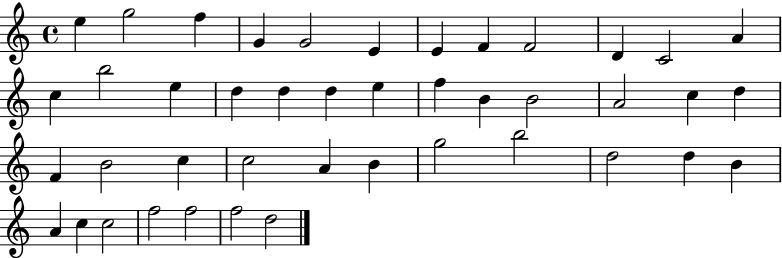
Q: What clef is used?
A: treble